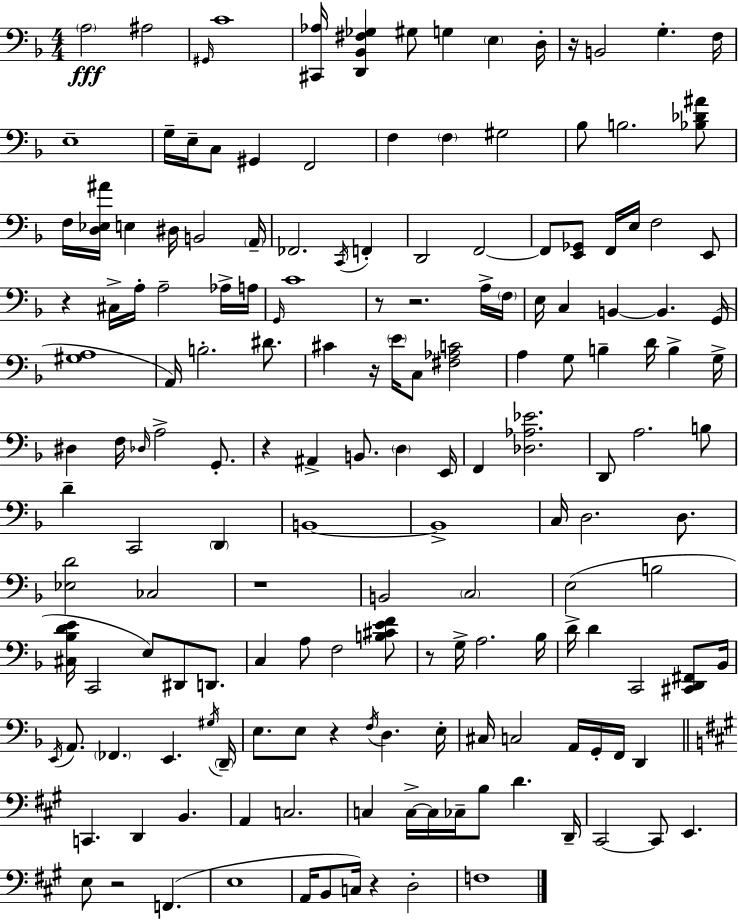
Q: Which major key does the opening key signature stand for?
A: F major